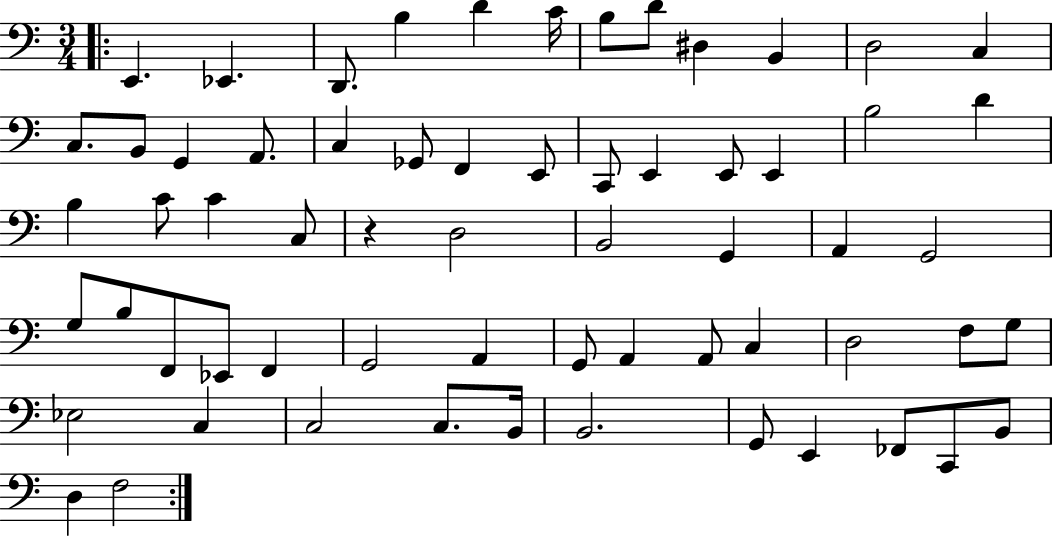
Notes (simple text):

E2/q. Eb2/q. D2/e. B3/q D4/q C4/s B3/e D4/e D#3/q B2/q D3/h C3/q C3/e. B2/e G2/q A2/e. C3/q Gb2/e F2/q E2/e C2/e E2/q E2/e E2/q B3/h D4/q B3/q C4/e C4/q C3/e R/q D3/h B2/h G2/q A2/q G2/h G3/e B3/e F2/e Eb2/e F2/q G2/h A2/q G2/e A2/q A2/e C3/q D3/h F3/e G3/e Eb3/h C3/q C3/h C3/e. B2/s B2/h. G2/e E2/q Fb2/e C2/e B2/e D3/q F3/h